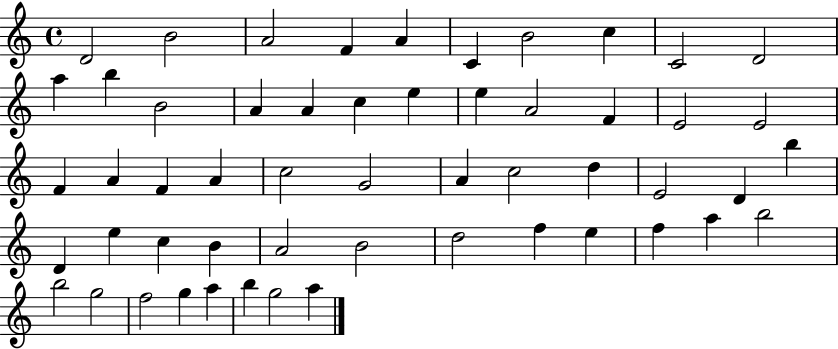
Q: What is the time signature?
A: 4/4